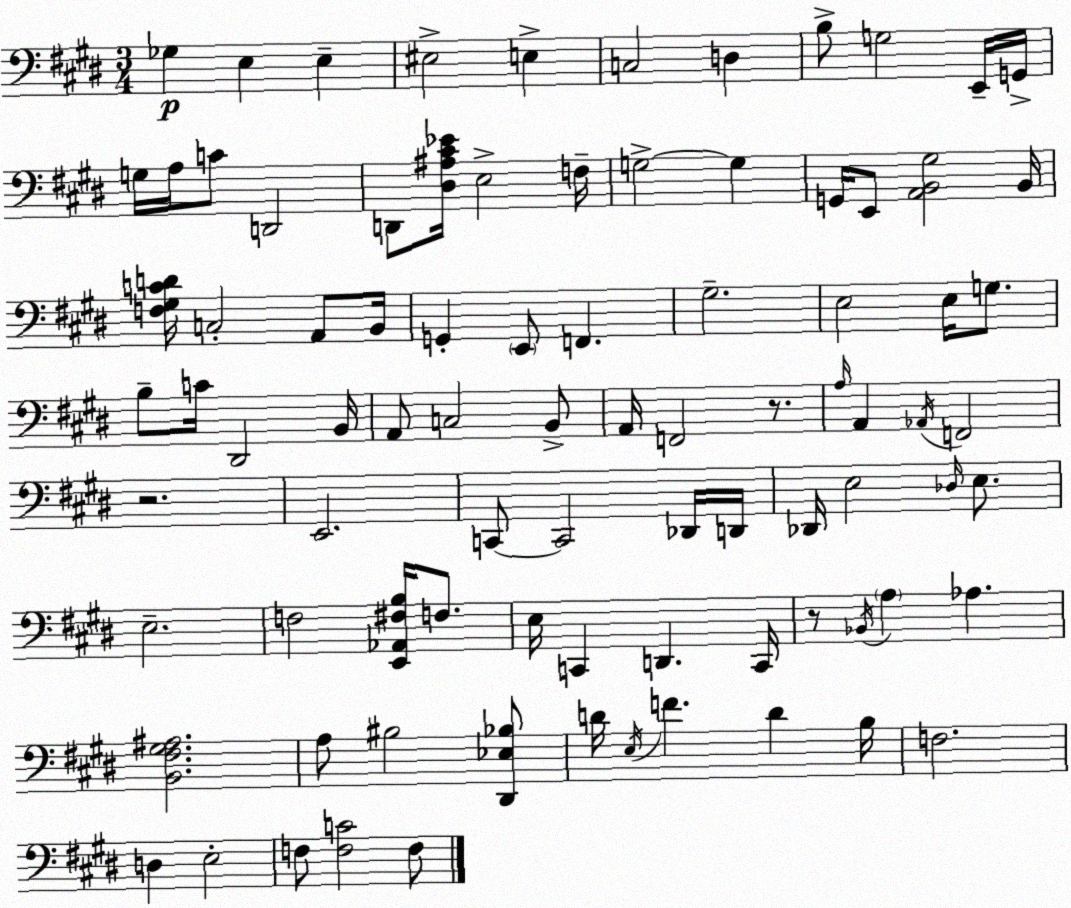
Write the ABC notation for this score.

X:1
T:
M:3/4
L:1/8
K:E clef=bass
!p!_G,2 E,2 !tenuto!E,2 | !accent!^E,4 !accent!=E,2 | =C,4 =D,2 | !accent!B, =G,4 !tenuto!E,,/2 !accent!=G,,/2 |
=G,/2 A,/2 =C =D,,4 | =D,, [^D,^A,C_E]/2 !accent!=E,4 !tenuto!=F,/2 | !accent!=G,4- =G,2 | =G,,/2 E,, [A,,B,,^G,]4 B,,/2 |
[=F,G,=C=D]/2 .=C,4 A,, B,,/2 | .=G,,2 E,, =F,,3 | !tenuto!G,6 | E,4 E,/2 =G,3/2 |
!tenuto!B, =C/2 D,,4 B,,/2 | A,, =C,4 !accent!B,, | A,,/2 =F,,4 z3/2 | {A,/2} A,,2 {/_A,,/2} =F,,4 |
z6 | E,,6 | =C,,- =C,,4 _D,,/2 =D,,/2 | _D,,/2 E,4 {_D,/2} E,3/2 |
!tenuto!E,6 | =F,4 [E,,_A,,^F,B,]/2 =F,3/2 | E,/2 =C,,2 =D,,3 =C,,/2 | z {/_B,,/2} A,2 _A,3 |
[B,,F,G,^A,]6 | A, ^B,4 [D,,_E,_B,] | =D/2 {/E,/2} =F3 =D2 B,/2 | =F,6 |
=D,2 .E,4 | =F, [=F,=C]4 =F, |]